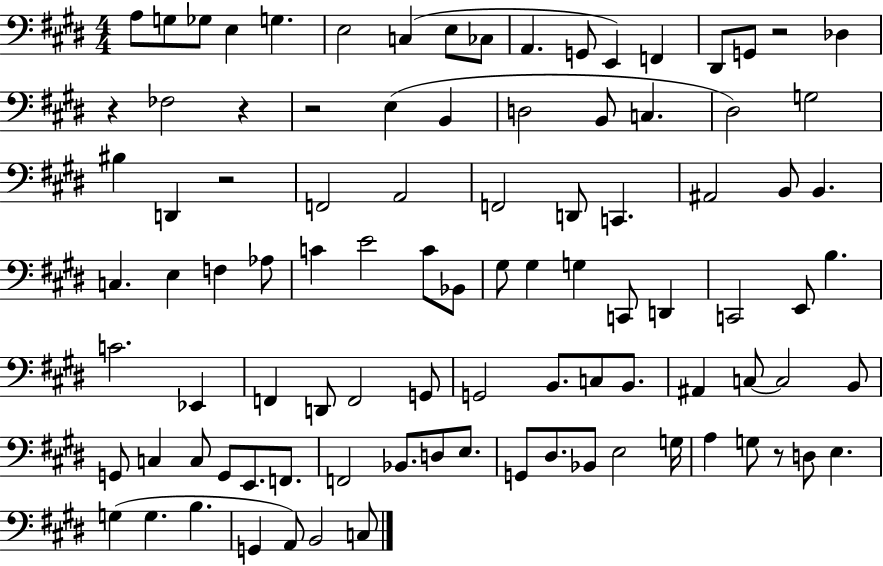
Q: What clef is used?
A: bass